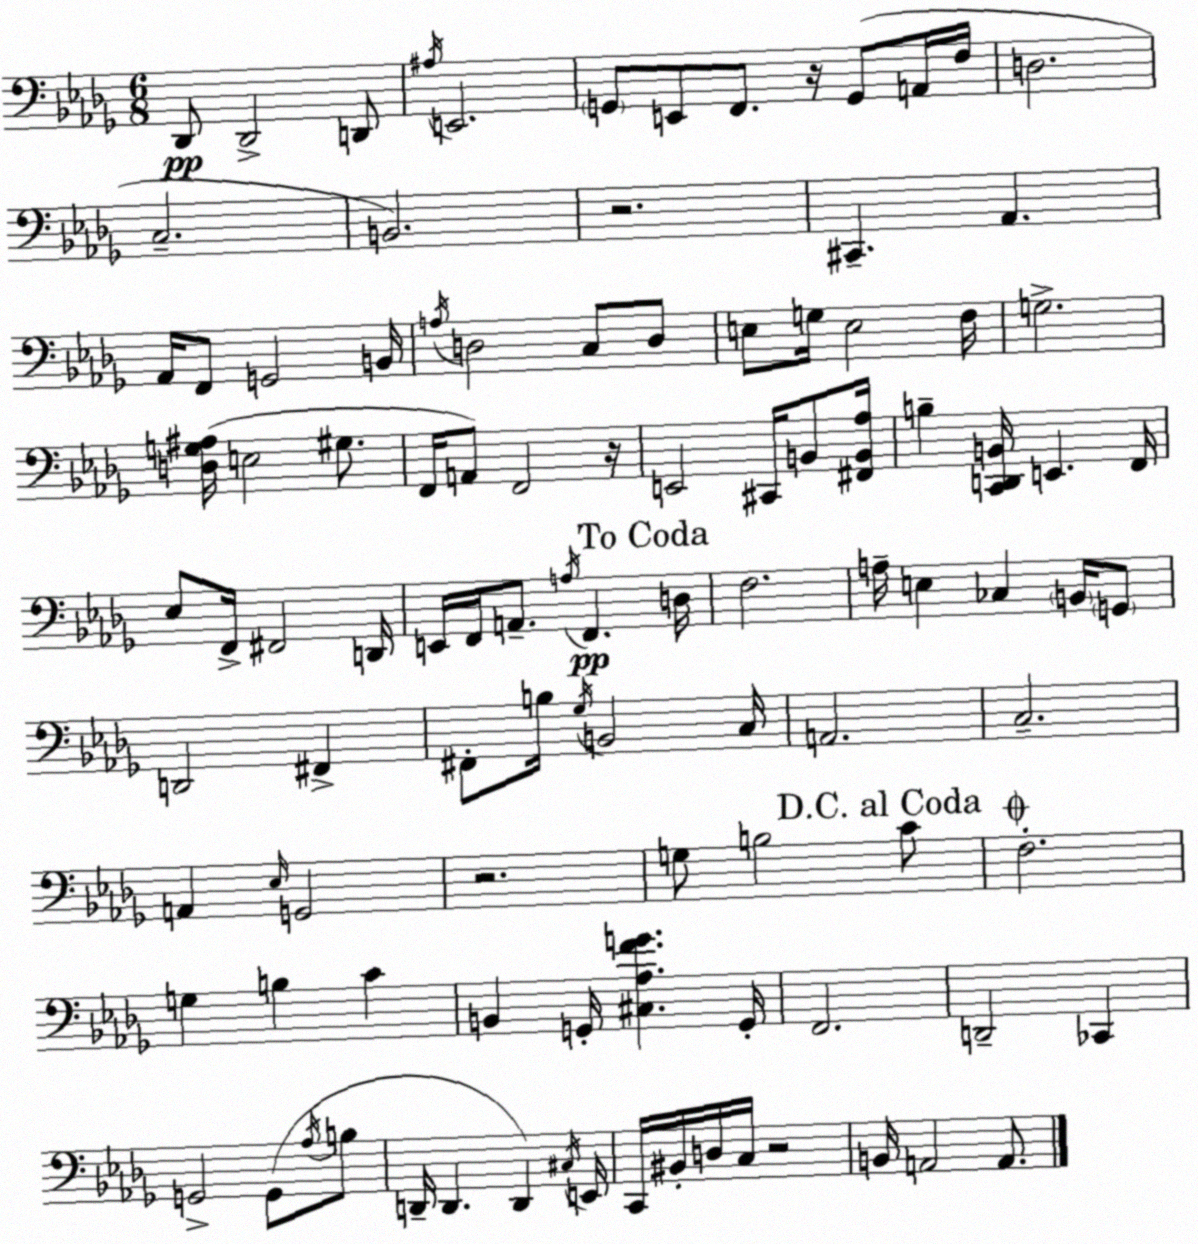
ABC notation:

X:1
T:
M:6/8
L:1/8
K:Bbm clef=bass
!pp!D,, !accent!D,,4 =D,, | {/^A,/2} =E,,6 | =G,, =E,, F,,3/2 z/2 (=G,, =A,,/2 F,/2 | =D,6 |
!tenuto!C,6 | =B,,6) | z6 | !tenuto!^C,,3 A,,3 |
A,,/2 F,, =G,,4 =B,,/2 | {/=A,/2} =D,4 C, =D, | =E, =G,/2 =E,4 F,/2 | !accent!=G,6 |
([=D,=G,^A,]/2 =E,4 ^G,3/2 | F,,/2 =A,,) F,,4 z/2 | =E,,4 ^C,,/2 =B,, [^F,,=B,,A,]/2 | !tenuto!=B,2 [C,,=D,,=B,,]/2 =E,,3 F,,/2 |
E, !accent!F,,/2 ^F,,4 =D,,/2 | =E,,/2 F,,/2 !tenuto!=A,,3/2 {/=A,/2} !pp!F,,3 =D,/2 "^To Coda"| F,6 | !tenuto!=A,/2 =E,2 _C,2 =B,,/2 =G,, |
=D,,4 !accent!^F,,2 | .^F,, =B,/2 {/G,/2} =B,,4 C,/2 | =A,,6 | !tenuto!C,6 |
=A,,2 {E,/2} =G,,4 | z6 | =G, =B,4 C "^D.C. al Coda"| !coda!.F,6 |
=G,2 =B,2 C2 | =B,,2 .=G,,/2 [^C,A,F=G]3 .=G,,/2 | F,,6 | !tenuto!=D,,4 _C,,2 |
!accent!=G,,4 (=G,, {/A,/2} =B, | !tenuto!=D,,/2 =D,,3 =D,,2) {/^C,/2} =E,,/2 | C,,/2 .^B,,/2 =D,/2 C,/2 z4 | =B,,/2 =A,,4 =A,,3/2 |]